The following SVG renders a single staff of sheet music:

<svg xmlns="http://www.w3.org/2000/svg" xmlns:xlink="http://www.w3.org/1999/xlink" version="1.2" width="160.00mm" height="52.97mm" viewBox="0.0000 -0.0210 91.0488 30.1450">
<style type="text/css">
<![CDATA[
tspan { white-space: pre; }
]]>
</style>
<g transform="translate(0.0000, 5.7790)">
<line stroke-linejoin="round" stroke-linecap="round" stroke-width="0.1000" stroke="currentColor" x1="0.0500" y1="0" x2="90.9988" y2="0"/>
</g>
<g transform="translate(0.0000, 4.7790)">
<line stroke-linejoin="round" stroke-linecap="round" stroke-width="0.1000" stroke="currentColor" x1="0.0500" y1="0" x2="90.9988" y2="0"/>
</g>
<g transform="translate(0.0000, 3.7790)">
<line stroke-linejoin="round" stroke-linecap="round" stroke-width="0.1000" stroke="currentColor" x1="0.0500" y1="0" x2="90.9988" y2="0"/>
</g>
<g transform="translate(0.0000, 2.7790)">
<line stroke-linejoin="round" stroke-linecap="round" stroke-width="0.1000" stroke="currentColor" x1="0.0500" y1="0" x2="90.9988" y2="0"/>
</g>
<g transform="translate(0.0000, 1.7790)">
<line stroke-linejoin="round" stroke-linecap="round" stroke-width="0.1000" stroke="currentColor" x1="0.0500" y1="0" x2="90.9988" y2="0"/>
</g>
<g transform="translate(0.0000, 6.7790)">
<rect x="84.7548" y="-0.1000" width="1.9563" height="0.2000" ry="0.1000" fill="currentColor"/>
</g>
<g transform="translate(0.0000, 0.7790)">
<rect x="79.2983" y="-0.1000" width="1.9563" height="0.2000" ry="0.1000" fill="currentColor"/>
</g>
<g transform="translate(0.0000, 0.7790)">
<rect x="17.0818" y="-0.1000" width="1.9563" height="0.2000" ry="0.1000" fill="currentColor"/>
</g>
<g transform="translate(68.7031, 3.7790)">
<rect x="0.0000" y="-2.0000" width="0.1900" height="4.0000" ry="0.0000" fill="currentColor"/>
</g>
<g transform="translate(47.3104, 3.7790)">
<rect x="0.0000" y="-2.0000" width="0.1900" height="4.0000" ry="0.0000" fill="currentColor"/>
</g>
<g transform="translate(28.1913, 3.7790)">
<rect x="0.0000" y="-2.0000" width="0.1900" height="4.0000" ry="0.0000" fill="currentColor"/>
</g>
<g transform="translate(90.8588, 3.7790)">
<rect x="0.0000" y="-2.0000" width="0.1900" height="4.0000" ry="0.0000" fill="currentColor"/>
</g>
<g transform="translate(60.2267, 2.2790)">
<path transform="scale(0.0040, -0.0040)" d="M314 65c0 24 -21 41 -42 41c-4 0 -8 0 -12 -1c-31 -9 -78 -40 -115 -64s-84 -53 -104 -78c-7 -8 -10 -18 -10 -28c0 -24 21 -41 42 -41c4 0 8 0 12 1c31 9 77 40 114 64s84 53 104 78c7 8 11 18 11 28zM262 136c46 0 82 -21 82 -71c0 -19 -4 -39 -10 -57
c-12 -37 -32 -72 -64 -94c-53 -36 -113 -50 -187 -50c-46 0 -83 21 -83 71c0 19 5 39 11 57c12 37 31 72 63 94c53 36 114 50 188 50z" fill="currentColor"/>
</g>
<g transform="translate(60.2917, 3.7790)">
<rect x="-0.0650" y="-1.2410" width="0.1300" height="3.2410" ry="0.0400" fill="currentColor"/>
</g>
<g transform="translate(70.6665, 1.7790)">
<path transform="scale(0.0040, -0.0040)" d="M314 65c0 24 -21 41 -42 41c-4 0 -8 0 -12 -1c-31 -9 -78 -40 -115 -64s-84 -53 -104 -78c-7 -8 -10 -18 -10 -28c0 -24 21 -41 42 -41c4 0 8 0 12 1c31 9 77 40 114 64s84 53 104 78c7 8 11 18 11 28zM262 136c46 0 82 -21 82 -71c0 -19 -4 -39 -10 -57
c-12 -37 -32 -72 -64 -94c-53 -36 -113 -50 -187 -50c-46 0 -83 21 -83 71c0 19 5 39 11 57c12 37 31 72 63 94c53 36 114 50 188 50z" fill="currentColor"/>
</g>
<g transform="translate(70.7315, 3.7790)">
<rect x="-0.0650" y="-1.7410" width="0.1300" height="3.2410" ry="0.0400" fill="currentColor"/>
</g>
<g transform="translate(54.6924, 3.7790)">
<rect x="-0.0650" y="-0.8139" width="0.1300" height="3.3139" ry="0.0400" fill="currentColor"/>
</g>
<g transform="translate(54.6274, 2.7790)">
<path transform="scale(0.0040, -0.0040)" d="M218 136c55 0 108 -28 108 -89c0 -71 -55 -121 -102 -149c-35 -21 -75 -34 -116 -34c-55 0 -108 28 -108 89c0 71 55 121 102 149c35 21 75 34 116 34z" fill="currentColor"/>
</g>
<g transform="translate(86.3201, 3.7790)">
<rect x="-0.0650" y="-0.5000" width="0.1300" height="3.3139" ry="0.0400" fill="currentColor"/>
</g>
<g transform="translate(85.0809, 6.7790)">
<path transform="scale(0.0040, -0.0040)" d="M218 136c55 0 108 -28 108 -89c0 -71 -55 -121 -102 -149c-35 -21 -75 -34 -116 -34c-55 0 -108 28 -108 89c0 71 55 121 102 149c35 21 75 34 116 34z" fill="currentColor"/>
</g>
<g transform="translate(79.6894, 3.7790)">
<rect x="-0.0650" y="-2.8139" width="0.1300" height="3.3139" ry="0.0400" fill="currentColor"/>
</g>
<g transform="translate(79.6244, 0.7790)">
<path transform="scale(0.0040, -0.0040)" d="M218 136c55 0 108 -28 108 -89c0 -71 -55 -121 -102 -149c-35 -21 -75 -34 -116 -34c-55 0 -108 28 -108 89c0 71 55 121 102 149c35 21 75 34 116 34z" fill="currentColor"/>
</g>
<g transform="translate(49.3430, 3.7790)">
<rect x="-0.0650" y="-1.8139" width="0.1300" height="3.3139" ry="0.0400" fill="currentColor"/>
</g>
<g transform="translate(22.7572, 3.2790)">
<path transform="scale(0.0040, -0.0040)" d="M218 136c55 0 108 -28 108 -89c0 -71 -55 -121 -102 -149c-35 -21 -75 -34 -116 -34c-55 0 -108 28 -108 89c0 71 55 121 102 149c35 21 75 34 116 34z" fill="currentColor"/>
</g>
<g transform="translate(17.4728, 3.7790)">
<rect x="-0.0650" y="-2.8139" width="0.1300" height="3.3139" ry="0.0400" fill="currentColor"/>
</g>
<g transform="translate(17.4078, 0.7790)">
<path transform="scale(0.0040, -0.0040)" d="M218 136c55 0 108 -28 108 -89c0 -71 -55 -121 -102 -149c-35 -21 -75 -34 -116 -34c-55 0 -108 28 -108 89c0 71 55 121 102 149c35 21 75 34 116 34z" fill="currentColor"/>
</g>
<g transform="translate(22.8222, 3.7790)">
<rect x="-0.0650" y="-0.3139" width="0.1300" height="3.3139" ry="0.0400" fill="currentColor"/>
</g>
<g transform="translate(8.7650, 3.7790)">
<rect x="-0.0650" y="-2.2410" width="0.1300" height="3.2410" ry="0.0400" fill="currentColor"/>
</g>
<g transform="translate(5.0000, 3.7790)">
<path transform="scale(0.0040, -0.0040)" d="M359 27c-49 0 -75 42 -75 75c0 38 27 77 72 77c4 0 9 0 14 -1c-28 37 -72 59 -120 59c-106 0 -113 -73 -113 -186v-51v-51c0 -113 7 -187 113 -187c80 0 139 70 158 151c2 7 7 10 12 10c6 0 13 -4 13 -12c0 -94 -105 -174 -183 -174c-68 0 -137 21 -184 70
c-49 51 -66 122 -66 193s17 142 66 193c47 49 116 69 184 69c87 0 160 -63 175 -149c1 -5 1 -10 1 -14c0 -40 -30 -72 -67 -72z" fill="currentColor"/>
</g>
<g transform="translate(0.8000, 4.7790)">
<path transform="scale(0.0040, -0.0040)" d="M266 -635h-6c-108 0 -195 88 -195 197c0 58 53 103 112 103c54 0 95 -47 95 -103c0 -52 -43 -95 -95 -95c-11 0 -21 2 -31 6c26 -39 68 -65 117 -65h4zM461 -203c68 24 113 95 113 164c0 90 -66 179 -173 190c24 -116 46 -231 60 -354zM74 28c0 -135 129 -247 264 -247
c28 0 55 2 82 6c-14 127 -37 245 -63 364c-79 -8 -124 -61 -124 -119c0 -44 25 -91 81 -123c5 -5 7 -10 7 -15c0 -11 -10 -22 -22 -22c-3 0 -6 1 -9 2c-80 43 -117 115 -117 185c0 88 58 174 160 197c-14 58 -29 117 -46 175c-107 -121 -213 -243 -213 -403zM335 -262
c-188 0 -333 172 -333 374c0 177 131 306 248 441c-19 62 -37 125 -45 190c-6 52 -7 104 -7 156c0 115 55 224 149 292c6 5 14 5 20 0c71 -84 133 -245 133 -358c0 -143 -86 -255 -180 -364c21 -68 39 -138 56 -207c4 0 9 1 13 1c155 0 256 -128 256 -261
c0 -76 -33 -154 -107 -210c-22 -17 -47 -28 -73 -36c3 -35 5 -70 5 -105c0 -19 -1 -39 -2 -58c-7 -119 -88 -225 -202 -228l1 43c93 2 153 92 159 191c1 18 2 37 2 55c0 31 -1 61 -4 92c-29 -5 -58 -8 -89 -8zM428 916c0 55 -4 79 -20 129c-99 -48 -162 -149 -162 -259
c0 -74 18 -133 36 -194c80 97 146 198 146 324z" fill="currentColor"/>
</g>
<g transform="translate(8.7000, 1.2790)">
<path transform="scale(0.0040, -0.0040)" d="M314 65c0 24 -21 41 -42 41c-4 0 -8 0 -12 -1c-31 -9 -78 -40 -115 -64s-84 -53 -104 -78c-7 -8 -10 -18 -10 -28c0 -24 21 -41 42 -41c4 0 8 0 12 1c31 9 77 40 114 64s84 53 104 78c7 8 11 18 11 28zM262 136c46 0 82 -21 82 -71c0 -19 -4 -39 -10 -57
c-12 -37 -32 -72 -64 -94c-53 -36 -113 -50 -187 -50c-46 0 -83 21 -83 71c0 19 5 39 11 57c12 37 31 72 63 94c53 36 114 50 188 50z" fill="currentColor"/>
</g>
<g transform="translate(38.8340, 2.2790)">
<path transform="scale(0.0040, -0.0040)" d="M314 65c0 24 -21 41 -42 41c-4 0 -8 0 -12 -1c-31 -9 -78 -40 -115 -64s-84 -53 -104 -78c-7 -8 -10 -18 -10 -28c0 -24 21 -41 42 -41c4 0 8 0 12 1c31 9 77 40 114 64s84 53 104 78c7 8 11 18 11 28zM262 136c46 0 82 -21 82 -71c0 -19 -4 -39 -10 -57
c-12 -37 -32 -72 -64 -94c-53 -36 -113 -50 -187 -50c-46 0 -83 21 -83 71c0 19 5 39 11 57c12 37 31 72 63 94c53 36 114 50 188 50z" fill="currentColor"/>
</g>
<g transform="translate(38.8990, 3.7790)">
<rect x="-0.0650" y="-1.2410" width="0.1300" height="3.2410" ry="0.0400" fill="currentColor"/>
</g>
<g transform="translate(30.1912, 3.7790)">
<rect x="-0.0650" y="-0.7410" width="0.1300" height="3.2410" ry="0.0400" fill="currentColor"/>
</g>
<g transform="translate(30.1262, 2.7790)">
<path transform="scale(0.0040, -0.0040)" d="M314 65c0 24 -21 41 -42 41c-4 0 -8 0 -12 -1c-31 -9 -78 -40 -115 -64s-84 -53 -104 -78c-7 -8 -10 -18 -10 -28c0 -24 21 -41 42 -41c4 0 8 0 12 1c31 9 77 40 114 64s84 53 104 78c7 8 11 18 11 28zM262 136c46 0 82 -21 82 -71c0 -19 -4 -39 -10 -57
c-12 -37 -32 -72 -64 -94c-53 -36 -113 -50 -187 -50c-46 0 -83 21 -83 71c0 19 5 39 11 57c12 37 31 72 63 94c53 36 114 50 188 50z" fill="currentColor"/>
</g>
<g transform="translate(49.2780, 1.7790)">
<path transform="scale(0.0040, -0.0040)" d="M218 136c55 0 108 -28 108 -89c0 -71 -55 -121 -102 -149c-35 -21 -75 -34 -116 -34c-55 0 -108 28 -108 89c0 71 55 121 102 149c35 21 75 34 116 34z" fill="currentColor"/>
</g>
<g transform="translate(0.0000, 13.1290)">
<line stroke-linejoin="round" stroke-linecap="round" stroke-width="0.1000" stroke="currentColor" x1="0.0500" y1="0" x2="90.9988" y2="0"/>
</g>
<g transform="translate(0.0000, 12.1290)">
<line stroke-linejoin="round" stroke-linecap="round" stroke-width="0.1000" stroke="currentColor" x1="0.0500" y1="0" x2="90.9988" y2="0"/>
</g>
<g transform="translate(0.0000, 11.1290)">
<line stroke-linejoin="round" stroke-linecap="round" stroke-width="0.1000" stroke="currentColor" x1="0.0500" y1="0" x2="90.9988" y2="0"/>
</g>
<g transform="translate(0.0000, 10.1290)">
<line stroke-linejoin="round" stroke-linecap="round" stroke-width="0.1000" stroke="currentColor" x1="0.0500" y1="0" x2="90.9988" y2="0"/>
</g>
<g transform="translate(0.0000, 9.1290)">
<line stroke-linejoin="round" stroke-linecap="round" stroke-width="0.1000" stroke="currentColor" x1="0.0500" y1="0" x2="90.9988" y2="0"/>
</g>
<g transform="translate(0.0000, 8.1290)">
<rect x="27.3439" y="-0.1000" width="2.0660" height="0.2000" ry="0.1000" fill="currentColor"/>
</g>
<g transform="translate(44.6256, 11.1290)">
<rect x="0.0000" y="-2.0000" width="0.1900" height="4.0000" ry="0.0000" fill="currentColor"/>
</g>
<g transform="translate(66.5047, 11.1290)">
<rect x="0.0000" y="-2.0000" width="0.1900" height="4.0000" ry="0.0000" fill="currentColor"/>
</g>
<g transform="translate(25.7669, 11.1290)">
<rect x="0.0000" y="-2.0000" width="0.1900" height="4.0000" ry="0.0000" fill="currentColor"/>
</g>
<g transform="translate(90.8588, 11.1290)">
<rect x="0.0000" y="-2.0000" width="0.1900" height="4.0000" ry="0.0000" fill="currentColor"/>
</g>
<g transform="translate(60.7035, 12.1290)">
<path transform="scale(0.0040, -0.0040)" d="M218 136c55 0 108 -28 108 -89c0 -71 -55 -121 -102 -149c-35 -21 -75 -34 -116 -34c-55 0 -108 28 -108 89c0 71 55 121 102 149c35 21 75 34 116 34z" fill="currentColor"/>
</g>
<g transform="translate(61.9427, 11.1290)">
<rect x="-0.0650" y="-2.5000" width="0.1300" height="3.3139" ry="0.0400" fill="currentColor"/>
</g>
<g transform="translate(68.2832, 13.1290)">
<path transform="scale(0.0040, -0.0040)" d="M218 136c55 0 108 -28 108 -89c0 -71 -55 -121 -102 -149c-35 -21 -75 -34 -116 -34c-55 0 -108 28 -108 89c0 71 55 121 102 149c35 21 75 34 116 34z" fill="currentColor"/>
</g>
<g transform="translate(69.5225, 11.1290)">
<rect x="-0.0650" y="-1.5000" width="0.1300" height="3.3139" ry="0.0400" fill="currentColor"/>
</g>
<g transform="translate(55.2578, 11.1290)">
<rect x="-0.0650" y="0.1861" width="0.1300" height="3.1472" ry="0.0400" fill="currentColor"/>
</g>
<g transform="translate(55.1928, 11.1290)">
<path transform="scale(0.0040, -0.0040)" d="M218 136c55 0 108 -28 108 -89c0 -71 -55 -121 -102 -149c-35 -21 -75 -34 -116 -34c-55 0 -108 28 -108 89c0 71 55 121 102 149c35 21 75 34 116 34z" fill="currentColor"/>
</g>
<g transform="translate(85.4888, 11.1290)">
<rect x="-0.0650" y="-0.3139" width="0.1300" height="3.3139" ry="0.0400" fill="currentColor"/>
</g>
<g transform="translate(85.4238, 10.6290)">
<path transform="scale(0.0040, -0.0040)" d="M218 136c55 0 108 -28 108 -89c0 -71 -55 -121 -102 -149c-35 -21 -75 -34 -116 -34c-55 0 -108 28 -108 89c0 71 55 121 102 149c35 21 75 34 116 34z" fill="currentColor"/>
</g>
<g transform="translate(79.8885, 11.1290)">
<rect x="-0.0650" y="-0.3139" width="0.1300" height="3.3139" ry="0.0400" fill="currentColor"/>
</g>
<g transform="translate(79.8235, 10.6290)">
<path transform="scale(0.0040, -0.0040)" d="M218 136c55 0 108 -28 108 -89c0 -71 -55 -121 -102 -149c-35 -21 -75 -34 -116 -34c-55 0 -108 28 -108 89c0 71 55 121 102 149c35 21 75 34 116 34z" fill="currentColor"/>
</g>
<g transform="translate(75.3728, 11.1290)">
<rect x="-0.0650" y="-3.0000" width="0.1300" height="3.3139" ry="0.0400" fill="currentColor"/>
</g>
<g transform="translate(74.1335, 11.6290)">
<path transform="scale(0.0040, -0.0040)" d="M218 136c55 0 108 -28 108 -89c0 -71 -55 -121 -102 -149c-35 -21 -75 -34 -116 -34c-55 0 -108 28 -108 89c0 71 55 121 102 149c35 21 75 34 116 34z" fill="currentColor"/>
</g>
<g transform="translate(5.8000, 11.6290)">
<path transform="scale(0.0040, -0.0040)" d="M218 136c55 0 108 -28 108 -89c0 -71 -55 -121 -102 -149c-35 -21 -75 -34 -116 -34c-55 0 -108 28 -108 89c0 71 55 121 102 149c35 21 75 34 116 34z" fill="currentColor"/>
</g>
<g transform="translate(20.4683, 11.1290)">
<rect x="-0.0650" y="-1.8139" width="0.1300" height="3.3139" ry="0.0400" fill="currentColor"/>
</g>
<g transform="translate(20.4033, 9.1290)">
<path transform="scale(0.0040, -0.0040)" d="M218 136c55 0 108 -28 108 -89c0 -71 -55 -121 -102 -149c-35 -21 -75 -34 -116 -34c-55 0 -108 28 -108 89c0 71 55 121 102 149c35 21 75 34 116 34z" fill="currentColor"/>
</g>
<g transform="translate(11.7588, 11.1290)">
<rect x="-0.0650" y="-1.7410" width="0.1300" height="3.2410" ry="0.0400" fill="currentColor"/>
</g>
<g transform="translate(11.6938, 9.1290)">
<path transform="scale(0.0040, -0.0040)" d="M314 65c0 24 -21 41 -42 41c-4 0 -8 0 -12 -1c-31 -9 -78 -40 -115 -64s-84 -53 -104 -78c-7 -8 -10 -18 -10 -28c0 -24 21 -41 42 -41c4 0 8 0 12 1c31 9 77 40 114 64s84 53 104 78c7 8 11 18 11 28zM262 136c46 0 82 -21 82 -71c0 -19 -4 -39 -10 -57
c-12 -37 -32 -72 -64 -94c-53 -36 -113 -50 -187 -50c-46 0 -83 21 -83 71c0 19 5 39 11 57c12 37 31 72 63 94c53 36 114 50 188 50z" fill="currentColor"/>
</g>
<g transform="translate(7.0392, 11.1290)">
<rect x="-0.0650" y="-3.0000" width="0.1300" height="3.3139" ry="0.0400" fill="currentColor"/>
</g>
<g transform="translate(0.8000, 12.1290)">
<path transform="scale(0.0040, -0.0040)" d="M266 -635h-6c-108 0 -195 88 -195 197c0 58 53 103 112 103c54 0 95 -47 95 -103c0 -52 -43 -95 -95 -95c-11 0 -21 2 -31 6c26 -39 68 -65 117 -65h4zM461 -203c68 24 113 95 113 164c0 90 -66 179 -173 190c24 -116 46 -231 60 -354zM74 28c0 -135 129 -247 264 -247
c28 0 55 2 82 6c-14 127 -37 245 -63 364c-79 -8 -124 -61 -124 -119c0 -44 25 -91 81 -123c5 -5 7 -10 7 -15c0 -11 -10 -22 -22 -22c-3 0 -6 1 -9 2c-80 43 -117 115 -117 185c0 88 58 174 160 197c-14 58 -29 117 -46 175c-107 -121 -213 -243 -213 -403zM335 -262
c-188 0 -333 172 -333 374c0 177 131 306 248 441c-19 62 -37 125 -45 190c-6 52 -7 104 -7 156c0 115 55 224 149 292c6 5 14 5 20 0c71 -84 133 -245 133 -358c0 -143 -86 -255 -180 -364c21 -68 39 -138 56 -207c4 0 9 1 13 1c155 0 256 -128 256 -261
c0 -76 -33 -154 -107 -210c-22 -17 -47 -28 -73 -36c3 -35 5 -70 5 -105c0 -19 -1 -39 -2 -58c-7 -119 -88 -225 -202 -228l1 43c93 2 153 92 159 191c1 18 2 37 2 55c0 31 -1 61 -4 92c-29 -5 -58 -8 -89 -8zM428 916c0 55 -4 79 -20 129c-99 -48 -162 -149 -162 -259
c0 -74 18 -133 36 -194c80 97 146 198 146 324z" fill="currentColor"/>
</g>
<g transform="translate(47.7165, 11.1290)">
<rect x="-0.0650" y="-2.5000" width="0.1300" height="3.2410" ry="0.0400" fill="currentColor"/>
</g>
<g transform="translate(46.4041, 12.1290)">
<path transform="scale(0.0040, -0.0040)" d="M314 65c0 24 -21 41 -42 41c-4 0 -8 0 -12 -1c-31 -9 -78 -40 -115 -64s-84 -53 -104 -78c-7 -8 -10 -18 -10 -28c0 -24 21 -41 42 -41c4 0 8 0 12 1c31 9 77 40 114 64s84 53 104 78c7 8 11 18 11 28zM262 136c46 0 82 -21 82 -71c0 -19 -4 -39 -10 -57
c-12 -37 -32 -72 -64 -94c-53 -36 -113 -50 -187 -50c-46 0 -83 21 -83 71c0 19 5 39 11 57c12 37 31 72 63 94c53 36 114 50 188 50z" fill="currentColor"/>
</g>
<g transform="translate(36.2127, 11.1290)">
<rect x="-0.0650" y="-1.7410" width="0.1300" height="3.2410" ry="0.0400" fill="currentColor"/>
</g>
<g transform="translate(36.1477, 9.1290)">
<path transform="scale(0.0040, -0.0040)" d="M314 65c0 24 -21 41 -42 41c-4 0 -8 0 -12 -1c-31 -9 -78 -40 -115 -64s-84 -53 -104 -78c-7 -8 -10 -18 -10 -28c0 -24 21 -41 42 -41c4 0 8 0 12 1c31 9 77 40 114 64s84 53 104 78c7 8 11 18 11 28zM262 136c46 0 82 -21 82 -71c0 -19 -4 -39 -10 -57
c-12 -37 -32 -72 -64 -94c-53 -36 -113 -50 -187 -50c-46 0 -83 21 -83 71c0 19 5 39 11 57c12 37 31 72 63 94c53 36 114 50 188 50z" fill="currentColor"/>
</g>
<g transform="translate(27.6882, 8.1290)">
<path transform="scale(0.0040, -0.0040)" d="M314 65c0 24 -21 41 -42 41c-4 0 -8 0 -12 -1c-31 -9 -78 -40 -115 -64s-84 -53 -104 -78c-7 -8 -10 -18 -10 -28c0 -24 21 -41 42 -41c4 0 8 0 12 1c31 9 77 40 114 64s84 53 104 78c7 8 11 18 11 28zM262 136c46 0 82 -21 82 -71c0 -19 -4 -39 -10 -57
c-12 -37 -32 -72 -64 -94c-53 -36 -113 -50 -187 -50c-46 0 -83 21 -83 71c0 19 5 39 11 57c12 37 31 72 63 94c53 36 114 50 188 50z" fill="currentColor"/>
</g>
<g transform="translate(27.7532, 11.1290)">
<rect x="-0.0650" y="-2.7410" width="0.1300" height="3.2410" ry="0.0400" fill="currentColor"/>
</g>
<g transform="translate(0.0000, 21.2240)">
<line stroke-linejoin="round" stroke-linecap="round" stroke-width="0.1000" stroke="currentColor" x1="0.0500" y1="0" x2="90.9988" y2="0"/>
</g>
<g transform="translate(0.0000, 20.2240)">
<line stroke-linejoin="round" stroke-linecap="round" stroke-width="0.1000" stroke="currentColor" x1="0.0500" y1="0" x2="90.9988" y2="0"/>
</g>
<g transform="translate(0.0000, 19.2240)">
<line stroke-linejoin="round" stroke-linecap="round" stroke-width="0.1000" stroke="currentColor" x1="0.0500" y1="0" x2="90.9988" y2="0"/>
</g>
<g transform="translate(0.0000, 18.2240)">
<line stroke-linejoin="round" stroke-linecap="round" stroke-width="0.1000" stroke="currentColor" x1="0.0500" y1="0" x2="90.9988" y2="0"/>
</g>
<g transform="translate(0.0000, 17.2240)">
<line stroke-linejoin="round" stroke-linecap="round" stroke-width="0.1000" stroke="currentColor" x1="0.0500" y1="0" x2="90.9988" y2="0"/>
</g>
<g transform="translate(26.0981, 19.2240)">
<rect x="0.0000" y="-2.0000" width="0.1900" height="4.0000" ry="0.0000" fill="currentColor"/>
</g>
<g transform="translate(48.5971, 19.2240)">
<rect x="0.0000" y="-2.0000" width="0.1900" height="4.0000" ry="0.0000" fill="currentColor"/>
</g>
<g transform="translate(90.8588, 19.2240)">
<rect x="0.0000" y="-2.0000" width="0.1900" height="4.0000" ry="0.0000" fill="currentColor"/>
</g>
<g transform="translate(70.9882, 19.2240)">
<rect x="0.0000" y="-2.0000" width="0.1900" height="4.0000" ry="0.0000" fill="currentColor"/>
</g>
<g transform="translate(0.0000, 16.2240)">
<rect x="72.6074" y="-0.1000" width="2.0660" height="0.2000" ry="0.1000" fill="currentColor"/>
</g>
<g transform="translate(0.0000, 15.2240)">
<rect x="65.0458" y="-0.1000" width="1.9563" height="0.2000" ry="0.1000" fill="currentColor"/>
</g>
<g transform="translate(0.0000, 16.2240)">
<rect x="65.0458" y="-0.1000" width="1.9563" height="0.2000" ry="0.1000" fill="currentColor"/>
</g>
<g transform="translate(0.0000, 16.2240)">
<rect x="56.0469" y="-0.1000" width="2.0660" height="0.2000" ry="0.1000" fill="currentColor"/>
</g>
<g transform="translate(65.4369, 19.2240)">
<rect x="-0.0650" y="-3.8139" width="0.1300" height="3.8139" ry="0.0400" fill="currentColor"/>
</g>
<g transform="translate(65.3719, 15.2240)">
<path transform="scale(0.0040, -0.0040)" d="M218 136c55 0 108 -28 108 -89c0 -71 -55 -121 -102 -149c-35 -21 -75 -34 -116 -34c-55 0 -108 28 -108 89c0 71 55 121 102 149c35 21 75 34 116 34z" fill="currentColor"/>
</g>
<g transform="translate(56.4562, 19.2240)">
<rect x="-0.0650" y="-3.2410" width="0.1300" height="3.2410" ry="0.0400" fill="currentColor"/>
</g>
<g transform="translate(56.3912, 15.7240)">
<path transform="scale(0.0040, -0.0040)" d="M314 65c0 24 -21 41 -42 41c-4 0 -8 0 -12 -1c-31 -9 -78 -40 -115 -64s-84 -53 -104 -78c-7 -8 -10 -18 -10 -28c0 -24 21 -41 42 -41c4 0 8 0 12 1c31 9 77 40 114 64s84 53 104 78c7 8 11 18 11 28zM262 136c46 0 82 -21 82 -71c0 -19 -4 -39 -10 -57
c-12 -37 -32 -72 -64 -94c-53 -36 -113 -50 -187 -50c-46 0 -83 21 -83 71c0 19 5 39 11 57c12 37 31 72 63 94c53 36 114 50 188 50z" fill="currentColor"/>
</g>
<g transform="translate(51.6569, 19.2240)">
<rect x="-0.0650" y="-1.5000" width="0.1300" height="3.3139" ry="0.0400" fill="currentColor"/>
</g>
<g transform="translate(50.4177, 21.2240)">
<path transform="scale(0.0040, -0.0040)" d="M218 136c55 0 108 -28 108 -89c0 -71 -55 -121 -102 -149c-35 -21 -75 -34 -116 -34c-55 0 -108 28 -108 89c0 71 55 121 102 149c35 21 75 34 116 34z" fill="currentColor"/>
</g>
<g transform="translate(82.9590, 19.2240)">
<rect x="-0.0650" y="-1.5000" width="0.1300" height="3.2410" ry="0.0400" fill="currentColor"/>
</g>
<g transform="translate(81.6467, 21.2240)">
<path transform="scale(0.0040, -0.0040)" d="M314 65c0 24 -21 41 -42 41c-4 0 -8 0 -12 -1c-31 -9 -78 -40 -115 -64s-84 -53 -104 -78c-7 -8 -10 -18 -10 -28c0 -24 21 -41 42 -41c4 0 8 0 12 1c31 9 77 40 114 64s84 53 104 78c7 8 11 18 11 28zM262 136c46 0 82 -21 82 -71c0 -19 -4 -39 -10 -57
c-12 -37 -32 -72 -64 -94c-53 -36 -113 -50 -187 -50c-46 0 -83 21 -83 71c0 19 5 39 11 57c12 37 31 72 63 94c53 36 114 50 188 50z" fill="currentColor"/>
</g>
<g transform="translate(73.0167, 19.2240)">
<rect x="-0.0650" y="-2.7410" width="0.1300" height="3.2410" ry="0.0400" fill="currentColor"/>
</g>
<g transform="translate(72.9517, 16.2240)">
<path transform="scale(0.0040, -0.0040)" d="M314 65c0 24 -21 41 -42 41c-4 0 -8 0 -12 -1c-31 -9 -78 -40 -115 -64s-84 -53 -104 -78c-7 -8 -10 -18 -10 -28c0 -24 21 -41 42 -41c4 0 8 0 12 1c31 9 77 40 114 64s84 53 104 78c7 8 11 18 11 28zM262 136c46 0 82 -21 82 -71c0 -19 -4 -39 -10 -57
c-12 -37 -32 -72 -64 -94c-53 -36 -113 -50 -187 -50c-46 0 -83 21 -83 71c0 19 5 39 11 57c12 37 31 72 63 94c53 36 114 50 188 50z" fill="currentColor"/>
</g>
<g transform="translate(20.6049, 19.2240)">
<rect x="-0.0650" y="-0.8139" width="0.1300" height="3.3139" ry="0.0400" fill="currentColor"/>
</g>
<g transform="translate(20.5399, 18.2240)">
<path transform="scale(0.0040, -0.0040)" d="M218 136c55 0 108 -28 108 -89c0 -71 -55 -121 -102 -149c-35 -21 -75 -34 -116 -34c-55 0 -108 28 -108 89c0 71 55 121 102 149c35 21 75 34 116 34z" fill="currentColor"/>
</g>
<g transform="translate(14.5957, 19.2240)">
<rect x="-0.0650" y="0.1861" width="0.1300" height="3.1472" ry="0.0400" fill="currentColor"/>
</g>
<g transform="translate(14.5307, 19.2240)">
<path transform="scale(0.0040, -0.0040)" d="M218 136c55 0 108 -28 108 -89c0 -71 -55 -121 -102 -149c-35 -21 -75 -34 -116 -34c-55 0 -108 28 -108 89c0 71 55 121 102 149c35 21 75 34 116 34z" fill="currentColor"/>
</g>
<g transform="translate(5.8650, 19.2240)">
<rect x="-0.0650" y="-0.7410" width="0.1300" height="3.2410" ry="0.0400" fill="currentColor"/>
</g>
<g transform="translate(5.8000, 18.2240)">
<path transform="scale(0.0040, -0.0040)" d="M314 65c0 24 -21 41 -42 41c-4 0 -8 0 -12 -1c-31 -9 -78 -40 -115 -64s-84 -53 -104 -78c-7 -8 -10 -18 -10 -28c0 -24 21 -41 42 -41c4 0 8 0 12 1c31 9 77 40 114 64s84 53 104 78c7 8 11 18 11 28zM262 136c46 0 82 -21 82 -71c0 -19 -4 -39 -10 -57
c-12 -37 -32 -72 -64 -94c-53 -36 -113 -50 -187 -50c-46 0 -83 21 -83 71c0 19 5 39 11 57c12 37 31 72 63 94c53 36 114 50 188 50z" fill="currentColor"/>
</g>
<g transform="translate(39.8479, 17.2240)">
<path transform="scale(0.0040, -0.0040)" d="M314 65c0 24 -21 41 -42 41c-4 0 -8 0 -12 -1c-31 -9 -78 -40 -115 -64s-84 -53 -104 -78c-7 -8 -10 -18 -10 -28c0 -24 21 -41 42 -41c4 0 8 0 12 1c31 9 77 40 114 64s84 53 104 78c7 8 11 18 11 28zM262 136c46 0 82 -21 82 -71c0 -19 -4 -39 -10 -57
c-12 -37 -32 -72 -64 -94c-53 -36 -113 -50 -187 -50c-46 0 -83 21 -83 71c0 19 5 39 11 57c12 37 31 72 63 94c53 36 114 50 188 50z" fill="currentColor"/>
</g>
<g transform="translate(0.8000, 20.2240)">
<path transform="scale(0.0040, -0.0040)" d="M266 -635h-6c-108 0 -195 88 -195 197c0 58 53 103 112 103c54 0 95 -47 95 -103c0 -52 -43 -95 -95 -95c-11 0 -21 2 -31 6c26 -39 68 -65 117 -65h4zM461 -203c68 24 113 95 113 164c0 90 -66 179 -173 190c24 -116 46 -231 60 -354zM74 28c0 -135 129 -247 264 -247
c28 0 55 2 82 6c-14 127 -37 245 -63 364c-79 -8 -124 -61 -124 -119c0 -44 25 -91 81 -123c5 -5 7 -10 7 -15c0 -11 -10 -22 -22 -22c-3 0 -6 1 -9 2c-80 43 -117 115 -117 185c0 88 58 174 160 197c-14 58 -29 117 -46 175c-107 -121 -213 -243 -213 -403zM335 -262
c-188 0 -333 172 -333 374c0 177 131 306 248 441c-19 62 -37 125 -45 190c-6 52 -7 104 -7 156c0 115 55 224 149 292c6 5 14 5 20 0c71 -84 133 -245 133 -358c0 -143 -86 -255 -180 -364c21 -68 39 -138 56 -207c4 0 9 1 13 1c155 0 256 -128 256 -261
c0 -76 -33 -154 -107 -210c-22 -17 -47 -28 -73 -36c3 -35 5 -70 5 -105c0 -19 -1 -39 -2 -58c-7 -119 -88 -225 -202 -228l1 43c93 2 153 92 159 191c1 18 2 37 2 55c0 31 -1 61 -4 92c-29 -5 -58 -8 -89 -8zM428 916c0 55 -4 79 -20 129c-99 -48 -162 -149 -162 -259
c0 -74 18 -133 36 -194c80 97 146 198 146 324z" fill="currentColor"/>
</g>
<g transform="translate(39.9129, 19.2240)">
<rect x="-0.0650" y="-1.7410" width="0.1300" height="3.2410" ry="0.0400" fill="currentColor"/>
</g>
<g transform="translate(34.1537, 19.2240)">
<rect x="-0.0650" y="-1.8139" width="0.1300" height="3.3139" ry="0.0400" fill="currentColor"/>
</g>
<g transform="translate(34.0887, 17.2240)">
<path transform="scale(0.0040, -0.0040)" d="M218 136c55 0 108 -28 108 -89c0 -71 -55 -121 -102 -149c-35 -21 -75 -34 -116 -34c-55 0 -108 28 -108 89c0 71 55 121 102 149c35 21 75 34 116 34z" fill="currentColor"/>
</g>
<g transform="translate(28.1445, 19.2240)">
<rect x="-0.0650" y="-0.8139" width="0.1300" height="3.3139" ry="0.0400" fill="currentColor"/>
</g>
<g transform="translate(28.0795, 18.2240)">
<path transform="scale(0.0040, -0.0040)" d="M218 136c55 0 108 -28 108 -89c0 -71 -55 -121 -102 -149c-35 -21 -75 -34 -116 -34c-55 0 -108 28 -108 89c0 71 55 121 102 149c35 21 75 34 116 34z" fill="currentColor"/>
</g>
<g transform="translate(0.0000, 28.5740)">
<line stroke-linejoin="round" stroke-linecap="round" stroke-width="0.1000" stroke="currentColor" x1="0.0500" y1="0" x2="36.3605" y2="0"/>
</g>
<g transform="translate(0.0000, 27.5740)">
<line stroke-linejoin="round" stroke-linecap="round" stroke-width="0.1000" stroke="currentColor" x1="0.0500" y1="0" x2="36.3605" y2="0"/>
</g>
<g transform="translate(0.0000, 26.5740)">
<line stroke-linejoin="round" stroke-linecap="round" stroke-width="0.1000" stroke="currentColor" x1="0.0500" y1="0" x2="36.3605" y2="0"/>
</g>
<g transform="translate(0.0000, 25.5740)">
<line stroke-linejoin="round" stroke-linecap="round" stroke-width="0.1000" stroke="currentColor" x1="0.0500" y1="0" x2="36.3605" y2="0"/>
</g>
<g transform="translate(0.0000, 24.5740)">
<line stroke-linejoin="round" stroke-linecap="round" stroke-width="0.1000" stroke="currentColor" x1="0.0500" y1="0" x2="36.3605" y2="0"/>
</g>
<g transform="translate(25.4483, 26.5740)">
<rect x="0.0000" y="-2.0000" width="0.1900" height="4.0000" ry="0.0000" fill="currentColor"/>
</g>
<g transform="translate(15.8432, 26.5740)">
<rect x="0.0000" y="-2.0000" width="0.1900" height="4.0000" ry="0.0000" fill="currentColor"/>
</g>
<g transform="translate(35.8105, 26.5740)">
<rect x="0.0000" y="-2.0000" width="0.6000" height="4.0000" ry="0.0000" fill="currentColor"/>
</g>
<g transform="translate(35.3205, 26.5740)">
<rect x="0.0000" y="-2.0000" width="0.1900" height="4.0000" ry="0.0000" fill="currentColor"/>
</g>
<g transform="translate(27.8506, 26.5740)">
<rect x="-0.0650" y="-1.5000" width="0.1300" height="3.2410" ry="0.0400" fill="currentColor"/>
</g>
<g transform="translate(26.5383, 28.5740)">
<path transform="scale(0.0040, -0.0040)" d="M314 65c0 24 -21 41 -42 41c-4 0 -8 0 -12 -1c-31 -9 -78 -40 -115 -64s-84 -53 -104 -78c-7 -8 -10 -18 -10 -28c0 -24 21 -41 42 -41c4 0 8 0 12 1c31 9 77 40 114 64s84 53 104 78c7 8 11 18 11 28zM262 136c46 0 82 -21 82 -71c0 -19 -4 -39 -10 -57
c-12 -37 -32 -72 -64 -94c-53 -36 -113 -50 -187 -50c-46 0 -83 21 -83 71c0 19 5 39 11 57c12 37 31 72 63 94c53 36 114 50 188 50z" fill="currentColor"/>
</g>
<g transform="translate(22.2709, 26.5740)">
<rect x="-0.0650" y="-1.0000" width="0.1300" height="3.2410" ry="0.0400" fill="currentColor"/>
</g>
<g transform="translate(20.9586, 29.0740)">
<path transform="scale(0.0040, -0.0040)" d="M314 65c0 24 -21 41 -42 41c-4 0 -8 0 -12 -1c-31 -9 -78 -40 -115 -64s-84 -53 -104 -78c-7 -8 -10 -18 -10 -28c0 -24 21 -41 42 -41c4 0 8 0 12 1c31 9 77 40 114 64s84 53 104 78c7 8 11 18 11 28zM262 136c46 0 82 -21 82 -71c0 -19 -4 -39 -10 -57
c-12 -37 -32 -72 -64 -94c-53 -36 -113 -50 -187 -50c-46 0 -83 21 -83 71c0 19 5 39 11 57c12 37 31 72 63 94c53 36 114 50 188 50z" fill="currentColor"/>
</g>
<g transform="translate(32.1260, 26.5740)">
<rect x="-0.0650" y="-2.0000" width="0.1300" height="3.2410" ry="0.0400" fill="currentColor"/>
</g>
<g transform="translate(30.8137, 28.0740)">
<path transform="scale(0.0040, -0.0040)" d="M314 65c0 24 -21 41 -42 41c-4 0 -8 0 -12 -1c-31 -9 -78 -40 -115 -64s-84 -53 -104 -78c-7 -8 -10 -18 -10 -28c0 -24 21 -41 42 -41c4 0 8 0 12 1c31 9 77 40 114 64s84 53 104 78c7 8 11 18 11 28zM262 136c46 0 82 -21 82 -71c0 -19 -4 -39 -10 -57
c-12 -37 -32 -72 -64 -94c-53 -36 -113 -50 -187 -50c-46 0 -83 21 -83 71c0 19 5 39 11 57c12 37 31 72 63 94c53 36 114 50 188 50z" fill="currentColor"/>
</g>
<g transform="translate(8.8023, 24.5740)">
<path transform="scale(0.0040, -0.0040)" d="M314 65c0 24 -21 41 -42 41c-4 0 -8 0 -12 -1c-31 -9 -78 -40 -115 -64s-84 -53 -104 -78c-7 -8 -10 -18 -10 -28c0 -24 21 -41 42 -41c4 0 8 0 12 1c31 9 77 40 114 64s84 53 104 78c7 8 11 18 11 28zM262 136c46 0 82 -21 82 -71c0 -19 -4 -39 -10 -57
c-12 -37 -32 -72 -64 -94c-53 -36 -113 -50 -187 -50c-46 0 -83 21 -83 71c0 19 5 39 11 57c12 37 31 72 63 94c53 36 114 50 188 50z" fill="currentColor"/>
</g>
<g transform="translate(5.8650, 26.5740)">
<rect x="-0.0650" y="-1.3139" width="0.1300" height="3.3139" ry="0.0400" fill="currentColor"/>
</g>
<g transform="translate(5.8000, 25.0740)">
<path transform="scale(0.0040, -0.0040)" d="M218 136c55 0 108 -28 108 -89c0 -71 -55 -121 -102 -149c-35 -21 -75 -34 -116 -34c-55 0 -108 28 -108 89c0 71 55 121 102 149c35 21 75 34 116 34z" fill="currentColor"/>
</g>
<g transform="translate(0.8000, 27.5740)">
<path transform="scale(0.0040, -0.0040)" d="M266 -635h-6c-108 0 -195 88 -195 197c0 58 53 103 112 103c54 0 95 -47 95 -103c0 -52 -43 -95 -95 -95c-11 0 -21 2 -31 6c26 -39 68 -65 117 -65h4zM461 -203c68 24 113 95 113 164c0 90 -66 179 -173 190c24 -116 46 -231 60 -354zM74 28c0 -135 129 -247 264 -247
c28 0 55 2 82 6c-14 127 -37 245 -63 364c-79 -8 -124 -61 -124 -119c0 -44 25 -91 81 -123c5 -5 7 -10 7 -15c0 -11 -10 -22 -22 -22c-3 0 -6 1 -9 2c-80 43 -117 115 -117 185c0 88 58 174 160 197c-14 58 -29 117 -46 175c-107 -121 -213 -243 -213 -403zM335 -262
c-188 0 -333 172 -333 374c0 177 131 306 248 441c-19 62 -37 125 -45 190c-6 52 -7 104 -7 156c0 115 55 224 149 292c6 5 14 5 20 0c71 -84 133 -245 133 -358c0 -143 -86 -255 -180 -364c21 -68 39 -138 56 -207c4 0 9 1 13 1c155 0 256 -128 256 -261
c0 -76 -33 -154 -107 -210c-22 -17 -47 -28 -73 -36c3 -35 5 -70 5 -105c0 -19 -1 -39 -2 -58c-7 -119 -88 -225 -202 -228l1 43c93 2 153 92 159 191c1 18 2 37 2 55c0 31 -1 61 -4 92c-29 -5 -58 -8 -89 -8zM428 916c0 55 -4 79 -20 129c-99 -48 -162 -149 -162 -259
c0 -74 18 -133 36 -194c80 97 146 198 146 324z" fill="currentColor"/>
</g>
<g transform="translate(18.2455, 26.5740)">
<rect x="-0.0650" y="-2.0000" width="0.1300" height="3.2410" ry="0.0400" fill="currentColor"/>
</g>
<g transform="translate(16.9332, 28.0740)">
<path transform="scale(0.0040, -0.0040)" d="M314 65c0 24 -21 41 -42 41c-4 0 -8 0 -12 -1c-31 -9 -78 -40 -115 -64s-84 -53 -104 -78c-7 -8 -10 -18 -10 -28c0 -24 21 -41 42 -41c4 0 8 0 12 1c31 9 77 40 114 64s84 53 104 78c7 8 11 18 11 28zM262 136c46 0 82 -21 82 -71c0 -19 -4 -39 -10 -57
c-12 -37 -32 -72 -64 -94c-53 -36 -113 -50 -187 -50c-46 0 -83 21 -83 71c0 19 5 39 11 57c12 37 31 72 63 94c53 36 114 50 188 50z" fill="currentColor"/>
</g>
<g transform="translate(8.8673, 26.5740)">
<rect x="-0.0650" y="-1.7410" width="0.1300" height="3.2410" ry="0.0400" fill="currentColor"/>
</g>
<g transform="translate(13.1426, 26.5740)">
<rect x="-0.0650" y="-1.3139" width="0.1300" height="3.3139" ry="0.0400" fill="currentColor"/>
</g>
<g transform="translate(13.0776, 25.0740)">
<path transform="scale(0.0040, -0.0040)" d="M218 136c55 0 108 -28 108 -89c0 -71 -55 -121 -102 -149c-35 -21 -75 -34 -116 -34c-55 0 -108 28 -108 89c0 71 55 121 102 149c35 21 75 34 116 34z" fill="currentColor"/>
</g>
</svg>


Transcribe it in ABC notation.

X:1
T:
M:C
L:1/8
K:C
g4 a2 c2 | d4 e4 | f2 d2 e4 | f4 a2 C2 |
A2 f4 f2 | a4 f4 | G4 B2 G2 | E2 A2 c2 c2 |
d4 B2 d2 | d2 f2 f4 | E2 b4 c'2 | a4 E4 |
e2 f4 e2 | F4 D4 | E4 F4 |]